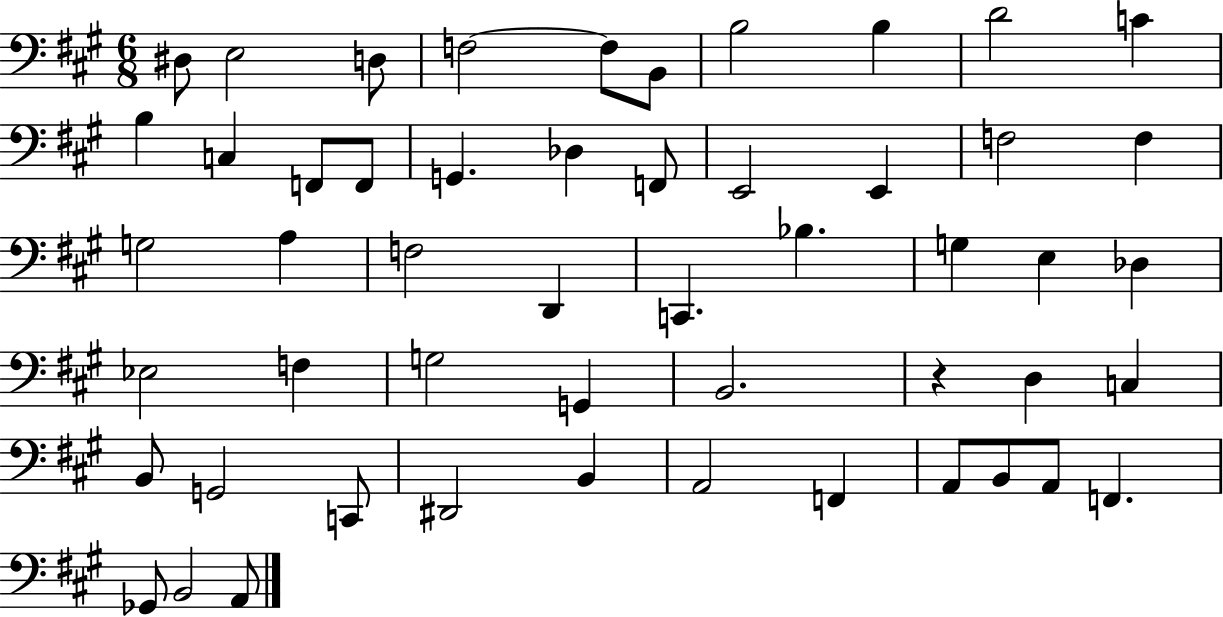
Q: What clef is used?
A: bass